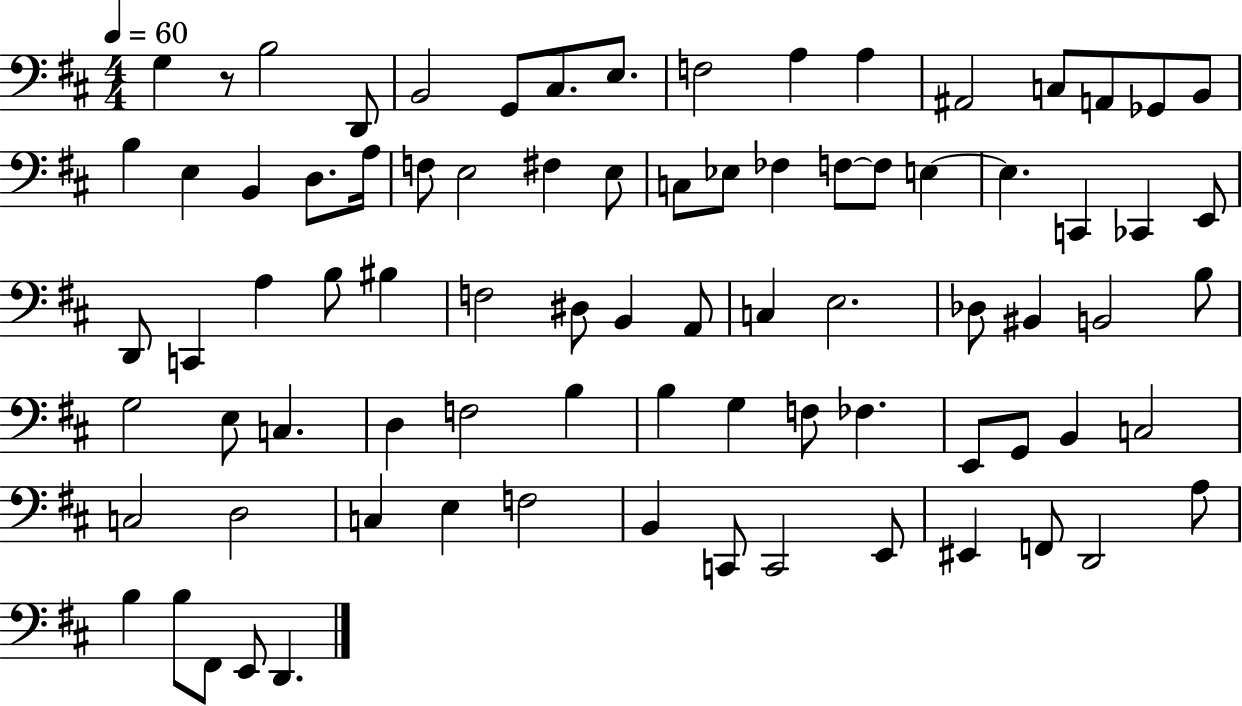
{
  \clef bass
  \numericTimeSignature
  \time 4/4
  \key d \major
  \tempo 4 = 60
  g4 r8 b2 d,8 | b,2 g,8 cis8. e8. | f2 a4 a4 | ais,2 c8 a,8 ges,8 b,8 | \break b4 e4 b,4 d8. a16 | f8 e2 fis4 e8 | c8 ees8 fes4 f8~ f8 e4~ | e4. c,4 ces,4 e,8 | \break d,8 c,4 a4 b8 bis4 | f2 dis8 b,4 a,8 | c4 e2. | des8 bis,4 b,2 b8 | \break g2 e8 c4. | d4 f2 b4 | b4 g4 f8 fes4. | e,8 g,8 b,4 c2 | \break c2 d2 | c4 e4 f2 | b,4 c,8 c,2 e,8 | eis,4 f,8 d,2 a8 | \break b4 b8 fis,8 e,8 d,4. | \bar "|."
}